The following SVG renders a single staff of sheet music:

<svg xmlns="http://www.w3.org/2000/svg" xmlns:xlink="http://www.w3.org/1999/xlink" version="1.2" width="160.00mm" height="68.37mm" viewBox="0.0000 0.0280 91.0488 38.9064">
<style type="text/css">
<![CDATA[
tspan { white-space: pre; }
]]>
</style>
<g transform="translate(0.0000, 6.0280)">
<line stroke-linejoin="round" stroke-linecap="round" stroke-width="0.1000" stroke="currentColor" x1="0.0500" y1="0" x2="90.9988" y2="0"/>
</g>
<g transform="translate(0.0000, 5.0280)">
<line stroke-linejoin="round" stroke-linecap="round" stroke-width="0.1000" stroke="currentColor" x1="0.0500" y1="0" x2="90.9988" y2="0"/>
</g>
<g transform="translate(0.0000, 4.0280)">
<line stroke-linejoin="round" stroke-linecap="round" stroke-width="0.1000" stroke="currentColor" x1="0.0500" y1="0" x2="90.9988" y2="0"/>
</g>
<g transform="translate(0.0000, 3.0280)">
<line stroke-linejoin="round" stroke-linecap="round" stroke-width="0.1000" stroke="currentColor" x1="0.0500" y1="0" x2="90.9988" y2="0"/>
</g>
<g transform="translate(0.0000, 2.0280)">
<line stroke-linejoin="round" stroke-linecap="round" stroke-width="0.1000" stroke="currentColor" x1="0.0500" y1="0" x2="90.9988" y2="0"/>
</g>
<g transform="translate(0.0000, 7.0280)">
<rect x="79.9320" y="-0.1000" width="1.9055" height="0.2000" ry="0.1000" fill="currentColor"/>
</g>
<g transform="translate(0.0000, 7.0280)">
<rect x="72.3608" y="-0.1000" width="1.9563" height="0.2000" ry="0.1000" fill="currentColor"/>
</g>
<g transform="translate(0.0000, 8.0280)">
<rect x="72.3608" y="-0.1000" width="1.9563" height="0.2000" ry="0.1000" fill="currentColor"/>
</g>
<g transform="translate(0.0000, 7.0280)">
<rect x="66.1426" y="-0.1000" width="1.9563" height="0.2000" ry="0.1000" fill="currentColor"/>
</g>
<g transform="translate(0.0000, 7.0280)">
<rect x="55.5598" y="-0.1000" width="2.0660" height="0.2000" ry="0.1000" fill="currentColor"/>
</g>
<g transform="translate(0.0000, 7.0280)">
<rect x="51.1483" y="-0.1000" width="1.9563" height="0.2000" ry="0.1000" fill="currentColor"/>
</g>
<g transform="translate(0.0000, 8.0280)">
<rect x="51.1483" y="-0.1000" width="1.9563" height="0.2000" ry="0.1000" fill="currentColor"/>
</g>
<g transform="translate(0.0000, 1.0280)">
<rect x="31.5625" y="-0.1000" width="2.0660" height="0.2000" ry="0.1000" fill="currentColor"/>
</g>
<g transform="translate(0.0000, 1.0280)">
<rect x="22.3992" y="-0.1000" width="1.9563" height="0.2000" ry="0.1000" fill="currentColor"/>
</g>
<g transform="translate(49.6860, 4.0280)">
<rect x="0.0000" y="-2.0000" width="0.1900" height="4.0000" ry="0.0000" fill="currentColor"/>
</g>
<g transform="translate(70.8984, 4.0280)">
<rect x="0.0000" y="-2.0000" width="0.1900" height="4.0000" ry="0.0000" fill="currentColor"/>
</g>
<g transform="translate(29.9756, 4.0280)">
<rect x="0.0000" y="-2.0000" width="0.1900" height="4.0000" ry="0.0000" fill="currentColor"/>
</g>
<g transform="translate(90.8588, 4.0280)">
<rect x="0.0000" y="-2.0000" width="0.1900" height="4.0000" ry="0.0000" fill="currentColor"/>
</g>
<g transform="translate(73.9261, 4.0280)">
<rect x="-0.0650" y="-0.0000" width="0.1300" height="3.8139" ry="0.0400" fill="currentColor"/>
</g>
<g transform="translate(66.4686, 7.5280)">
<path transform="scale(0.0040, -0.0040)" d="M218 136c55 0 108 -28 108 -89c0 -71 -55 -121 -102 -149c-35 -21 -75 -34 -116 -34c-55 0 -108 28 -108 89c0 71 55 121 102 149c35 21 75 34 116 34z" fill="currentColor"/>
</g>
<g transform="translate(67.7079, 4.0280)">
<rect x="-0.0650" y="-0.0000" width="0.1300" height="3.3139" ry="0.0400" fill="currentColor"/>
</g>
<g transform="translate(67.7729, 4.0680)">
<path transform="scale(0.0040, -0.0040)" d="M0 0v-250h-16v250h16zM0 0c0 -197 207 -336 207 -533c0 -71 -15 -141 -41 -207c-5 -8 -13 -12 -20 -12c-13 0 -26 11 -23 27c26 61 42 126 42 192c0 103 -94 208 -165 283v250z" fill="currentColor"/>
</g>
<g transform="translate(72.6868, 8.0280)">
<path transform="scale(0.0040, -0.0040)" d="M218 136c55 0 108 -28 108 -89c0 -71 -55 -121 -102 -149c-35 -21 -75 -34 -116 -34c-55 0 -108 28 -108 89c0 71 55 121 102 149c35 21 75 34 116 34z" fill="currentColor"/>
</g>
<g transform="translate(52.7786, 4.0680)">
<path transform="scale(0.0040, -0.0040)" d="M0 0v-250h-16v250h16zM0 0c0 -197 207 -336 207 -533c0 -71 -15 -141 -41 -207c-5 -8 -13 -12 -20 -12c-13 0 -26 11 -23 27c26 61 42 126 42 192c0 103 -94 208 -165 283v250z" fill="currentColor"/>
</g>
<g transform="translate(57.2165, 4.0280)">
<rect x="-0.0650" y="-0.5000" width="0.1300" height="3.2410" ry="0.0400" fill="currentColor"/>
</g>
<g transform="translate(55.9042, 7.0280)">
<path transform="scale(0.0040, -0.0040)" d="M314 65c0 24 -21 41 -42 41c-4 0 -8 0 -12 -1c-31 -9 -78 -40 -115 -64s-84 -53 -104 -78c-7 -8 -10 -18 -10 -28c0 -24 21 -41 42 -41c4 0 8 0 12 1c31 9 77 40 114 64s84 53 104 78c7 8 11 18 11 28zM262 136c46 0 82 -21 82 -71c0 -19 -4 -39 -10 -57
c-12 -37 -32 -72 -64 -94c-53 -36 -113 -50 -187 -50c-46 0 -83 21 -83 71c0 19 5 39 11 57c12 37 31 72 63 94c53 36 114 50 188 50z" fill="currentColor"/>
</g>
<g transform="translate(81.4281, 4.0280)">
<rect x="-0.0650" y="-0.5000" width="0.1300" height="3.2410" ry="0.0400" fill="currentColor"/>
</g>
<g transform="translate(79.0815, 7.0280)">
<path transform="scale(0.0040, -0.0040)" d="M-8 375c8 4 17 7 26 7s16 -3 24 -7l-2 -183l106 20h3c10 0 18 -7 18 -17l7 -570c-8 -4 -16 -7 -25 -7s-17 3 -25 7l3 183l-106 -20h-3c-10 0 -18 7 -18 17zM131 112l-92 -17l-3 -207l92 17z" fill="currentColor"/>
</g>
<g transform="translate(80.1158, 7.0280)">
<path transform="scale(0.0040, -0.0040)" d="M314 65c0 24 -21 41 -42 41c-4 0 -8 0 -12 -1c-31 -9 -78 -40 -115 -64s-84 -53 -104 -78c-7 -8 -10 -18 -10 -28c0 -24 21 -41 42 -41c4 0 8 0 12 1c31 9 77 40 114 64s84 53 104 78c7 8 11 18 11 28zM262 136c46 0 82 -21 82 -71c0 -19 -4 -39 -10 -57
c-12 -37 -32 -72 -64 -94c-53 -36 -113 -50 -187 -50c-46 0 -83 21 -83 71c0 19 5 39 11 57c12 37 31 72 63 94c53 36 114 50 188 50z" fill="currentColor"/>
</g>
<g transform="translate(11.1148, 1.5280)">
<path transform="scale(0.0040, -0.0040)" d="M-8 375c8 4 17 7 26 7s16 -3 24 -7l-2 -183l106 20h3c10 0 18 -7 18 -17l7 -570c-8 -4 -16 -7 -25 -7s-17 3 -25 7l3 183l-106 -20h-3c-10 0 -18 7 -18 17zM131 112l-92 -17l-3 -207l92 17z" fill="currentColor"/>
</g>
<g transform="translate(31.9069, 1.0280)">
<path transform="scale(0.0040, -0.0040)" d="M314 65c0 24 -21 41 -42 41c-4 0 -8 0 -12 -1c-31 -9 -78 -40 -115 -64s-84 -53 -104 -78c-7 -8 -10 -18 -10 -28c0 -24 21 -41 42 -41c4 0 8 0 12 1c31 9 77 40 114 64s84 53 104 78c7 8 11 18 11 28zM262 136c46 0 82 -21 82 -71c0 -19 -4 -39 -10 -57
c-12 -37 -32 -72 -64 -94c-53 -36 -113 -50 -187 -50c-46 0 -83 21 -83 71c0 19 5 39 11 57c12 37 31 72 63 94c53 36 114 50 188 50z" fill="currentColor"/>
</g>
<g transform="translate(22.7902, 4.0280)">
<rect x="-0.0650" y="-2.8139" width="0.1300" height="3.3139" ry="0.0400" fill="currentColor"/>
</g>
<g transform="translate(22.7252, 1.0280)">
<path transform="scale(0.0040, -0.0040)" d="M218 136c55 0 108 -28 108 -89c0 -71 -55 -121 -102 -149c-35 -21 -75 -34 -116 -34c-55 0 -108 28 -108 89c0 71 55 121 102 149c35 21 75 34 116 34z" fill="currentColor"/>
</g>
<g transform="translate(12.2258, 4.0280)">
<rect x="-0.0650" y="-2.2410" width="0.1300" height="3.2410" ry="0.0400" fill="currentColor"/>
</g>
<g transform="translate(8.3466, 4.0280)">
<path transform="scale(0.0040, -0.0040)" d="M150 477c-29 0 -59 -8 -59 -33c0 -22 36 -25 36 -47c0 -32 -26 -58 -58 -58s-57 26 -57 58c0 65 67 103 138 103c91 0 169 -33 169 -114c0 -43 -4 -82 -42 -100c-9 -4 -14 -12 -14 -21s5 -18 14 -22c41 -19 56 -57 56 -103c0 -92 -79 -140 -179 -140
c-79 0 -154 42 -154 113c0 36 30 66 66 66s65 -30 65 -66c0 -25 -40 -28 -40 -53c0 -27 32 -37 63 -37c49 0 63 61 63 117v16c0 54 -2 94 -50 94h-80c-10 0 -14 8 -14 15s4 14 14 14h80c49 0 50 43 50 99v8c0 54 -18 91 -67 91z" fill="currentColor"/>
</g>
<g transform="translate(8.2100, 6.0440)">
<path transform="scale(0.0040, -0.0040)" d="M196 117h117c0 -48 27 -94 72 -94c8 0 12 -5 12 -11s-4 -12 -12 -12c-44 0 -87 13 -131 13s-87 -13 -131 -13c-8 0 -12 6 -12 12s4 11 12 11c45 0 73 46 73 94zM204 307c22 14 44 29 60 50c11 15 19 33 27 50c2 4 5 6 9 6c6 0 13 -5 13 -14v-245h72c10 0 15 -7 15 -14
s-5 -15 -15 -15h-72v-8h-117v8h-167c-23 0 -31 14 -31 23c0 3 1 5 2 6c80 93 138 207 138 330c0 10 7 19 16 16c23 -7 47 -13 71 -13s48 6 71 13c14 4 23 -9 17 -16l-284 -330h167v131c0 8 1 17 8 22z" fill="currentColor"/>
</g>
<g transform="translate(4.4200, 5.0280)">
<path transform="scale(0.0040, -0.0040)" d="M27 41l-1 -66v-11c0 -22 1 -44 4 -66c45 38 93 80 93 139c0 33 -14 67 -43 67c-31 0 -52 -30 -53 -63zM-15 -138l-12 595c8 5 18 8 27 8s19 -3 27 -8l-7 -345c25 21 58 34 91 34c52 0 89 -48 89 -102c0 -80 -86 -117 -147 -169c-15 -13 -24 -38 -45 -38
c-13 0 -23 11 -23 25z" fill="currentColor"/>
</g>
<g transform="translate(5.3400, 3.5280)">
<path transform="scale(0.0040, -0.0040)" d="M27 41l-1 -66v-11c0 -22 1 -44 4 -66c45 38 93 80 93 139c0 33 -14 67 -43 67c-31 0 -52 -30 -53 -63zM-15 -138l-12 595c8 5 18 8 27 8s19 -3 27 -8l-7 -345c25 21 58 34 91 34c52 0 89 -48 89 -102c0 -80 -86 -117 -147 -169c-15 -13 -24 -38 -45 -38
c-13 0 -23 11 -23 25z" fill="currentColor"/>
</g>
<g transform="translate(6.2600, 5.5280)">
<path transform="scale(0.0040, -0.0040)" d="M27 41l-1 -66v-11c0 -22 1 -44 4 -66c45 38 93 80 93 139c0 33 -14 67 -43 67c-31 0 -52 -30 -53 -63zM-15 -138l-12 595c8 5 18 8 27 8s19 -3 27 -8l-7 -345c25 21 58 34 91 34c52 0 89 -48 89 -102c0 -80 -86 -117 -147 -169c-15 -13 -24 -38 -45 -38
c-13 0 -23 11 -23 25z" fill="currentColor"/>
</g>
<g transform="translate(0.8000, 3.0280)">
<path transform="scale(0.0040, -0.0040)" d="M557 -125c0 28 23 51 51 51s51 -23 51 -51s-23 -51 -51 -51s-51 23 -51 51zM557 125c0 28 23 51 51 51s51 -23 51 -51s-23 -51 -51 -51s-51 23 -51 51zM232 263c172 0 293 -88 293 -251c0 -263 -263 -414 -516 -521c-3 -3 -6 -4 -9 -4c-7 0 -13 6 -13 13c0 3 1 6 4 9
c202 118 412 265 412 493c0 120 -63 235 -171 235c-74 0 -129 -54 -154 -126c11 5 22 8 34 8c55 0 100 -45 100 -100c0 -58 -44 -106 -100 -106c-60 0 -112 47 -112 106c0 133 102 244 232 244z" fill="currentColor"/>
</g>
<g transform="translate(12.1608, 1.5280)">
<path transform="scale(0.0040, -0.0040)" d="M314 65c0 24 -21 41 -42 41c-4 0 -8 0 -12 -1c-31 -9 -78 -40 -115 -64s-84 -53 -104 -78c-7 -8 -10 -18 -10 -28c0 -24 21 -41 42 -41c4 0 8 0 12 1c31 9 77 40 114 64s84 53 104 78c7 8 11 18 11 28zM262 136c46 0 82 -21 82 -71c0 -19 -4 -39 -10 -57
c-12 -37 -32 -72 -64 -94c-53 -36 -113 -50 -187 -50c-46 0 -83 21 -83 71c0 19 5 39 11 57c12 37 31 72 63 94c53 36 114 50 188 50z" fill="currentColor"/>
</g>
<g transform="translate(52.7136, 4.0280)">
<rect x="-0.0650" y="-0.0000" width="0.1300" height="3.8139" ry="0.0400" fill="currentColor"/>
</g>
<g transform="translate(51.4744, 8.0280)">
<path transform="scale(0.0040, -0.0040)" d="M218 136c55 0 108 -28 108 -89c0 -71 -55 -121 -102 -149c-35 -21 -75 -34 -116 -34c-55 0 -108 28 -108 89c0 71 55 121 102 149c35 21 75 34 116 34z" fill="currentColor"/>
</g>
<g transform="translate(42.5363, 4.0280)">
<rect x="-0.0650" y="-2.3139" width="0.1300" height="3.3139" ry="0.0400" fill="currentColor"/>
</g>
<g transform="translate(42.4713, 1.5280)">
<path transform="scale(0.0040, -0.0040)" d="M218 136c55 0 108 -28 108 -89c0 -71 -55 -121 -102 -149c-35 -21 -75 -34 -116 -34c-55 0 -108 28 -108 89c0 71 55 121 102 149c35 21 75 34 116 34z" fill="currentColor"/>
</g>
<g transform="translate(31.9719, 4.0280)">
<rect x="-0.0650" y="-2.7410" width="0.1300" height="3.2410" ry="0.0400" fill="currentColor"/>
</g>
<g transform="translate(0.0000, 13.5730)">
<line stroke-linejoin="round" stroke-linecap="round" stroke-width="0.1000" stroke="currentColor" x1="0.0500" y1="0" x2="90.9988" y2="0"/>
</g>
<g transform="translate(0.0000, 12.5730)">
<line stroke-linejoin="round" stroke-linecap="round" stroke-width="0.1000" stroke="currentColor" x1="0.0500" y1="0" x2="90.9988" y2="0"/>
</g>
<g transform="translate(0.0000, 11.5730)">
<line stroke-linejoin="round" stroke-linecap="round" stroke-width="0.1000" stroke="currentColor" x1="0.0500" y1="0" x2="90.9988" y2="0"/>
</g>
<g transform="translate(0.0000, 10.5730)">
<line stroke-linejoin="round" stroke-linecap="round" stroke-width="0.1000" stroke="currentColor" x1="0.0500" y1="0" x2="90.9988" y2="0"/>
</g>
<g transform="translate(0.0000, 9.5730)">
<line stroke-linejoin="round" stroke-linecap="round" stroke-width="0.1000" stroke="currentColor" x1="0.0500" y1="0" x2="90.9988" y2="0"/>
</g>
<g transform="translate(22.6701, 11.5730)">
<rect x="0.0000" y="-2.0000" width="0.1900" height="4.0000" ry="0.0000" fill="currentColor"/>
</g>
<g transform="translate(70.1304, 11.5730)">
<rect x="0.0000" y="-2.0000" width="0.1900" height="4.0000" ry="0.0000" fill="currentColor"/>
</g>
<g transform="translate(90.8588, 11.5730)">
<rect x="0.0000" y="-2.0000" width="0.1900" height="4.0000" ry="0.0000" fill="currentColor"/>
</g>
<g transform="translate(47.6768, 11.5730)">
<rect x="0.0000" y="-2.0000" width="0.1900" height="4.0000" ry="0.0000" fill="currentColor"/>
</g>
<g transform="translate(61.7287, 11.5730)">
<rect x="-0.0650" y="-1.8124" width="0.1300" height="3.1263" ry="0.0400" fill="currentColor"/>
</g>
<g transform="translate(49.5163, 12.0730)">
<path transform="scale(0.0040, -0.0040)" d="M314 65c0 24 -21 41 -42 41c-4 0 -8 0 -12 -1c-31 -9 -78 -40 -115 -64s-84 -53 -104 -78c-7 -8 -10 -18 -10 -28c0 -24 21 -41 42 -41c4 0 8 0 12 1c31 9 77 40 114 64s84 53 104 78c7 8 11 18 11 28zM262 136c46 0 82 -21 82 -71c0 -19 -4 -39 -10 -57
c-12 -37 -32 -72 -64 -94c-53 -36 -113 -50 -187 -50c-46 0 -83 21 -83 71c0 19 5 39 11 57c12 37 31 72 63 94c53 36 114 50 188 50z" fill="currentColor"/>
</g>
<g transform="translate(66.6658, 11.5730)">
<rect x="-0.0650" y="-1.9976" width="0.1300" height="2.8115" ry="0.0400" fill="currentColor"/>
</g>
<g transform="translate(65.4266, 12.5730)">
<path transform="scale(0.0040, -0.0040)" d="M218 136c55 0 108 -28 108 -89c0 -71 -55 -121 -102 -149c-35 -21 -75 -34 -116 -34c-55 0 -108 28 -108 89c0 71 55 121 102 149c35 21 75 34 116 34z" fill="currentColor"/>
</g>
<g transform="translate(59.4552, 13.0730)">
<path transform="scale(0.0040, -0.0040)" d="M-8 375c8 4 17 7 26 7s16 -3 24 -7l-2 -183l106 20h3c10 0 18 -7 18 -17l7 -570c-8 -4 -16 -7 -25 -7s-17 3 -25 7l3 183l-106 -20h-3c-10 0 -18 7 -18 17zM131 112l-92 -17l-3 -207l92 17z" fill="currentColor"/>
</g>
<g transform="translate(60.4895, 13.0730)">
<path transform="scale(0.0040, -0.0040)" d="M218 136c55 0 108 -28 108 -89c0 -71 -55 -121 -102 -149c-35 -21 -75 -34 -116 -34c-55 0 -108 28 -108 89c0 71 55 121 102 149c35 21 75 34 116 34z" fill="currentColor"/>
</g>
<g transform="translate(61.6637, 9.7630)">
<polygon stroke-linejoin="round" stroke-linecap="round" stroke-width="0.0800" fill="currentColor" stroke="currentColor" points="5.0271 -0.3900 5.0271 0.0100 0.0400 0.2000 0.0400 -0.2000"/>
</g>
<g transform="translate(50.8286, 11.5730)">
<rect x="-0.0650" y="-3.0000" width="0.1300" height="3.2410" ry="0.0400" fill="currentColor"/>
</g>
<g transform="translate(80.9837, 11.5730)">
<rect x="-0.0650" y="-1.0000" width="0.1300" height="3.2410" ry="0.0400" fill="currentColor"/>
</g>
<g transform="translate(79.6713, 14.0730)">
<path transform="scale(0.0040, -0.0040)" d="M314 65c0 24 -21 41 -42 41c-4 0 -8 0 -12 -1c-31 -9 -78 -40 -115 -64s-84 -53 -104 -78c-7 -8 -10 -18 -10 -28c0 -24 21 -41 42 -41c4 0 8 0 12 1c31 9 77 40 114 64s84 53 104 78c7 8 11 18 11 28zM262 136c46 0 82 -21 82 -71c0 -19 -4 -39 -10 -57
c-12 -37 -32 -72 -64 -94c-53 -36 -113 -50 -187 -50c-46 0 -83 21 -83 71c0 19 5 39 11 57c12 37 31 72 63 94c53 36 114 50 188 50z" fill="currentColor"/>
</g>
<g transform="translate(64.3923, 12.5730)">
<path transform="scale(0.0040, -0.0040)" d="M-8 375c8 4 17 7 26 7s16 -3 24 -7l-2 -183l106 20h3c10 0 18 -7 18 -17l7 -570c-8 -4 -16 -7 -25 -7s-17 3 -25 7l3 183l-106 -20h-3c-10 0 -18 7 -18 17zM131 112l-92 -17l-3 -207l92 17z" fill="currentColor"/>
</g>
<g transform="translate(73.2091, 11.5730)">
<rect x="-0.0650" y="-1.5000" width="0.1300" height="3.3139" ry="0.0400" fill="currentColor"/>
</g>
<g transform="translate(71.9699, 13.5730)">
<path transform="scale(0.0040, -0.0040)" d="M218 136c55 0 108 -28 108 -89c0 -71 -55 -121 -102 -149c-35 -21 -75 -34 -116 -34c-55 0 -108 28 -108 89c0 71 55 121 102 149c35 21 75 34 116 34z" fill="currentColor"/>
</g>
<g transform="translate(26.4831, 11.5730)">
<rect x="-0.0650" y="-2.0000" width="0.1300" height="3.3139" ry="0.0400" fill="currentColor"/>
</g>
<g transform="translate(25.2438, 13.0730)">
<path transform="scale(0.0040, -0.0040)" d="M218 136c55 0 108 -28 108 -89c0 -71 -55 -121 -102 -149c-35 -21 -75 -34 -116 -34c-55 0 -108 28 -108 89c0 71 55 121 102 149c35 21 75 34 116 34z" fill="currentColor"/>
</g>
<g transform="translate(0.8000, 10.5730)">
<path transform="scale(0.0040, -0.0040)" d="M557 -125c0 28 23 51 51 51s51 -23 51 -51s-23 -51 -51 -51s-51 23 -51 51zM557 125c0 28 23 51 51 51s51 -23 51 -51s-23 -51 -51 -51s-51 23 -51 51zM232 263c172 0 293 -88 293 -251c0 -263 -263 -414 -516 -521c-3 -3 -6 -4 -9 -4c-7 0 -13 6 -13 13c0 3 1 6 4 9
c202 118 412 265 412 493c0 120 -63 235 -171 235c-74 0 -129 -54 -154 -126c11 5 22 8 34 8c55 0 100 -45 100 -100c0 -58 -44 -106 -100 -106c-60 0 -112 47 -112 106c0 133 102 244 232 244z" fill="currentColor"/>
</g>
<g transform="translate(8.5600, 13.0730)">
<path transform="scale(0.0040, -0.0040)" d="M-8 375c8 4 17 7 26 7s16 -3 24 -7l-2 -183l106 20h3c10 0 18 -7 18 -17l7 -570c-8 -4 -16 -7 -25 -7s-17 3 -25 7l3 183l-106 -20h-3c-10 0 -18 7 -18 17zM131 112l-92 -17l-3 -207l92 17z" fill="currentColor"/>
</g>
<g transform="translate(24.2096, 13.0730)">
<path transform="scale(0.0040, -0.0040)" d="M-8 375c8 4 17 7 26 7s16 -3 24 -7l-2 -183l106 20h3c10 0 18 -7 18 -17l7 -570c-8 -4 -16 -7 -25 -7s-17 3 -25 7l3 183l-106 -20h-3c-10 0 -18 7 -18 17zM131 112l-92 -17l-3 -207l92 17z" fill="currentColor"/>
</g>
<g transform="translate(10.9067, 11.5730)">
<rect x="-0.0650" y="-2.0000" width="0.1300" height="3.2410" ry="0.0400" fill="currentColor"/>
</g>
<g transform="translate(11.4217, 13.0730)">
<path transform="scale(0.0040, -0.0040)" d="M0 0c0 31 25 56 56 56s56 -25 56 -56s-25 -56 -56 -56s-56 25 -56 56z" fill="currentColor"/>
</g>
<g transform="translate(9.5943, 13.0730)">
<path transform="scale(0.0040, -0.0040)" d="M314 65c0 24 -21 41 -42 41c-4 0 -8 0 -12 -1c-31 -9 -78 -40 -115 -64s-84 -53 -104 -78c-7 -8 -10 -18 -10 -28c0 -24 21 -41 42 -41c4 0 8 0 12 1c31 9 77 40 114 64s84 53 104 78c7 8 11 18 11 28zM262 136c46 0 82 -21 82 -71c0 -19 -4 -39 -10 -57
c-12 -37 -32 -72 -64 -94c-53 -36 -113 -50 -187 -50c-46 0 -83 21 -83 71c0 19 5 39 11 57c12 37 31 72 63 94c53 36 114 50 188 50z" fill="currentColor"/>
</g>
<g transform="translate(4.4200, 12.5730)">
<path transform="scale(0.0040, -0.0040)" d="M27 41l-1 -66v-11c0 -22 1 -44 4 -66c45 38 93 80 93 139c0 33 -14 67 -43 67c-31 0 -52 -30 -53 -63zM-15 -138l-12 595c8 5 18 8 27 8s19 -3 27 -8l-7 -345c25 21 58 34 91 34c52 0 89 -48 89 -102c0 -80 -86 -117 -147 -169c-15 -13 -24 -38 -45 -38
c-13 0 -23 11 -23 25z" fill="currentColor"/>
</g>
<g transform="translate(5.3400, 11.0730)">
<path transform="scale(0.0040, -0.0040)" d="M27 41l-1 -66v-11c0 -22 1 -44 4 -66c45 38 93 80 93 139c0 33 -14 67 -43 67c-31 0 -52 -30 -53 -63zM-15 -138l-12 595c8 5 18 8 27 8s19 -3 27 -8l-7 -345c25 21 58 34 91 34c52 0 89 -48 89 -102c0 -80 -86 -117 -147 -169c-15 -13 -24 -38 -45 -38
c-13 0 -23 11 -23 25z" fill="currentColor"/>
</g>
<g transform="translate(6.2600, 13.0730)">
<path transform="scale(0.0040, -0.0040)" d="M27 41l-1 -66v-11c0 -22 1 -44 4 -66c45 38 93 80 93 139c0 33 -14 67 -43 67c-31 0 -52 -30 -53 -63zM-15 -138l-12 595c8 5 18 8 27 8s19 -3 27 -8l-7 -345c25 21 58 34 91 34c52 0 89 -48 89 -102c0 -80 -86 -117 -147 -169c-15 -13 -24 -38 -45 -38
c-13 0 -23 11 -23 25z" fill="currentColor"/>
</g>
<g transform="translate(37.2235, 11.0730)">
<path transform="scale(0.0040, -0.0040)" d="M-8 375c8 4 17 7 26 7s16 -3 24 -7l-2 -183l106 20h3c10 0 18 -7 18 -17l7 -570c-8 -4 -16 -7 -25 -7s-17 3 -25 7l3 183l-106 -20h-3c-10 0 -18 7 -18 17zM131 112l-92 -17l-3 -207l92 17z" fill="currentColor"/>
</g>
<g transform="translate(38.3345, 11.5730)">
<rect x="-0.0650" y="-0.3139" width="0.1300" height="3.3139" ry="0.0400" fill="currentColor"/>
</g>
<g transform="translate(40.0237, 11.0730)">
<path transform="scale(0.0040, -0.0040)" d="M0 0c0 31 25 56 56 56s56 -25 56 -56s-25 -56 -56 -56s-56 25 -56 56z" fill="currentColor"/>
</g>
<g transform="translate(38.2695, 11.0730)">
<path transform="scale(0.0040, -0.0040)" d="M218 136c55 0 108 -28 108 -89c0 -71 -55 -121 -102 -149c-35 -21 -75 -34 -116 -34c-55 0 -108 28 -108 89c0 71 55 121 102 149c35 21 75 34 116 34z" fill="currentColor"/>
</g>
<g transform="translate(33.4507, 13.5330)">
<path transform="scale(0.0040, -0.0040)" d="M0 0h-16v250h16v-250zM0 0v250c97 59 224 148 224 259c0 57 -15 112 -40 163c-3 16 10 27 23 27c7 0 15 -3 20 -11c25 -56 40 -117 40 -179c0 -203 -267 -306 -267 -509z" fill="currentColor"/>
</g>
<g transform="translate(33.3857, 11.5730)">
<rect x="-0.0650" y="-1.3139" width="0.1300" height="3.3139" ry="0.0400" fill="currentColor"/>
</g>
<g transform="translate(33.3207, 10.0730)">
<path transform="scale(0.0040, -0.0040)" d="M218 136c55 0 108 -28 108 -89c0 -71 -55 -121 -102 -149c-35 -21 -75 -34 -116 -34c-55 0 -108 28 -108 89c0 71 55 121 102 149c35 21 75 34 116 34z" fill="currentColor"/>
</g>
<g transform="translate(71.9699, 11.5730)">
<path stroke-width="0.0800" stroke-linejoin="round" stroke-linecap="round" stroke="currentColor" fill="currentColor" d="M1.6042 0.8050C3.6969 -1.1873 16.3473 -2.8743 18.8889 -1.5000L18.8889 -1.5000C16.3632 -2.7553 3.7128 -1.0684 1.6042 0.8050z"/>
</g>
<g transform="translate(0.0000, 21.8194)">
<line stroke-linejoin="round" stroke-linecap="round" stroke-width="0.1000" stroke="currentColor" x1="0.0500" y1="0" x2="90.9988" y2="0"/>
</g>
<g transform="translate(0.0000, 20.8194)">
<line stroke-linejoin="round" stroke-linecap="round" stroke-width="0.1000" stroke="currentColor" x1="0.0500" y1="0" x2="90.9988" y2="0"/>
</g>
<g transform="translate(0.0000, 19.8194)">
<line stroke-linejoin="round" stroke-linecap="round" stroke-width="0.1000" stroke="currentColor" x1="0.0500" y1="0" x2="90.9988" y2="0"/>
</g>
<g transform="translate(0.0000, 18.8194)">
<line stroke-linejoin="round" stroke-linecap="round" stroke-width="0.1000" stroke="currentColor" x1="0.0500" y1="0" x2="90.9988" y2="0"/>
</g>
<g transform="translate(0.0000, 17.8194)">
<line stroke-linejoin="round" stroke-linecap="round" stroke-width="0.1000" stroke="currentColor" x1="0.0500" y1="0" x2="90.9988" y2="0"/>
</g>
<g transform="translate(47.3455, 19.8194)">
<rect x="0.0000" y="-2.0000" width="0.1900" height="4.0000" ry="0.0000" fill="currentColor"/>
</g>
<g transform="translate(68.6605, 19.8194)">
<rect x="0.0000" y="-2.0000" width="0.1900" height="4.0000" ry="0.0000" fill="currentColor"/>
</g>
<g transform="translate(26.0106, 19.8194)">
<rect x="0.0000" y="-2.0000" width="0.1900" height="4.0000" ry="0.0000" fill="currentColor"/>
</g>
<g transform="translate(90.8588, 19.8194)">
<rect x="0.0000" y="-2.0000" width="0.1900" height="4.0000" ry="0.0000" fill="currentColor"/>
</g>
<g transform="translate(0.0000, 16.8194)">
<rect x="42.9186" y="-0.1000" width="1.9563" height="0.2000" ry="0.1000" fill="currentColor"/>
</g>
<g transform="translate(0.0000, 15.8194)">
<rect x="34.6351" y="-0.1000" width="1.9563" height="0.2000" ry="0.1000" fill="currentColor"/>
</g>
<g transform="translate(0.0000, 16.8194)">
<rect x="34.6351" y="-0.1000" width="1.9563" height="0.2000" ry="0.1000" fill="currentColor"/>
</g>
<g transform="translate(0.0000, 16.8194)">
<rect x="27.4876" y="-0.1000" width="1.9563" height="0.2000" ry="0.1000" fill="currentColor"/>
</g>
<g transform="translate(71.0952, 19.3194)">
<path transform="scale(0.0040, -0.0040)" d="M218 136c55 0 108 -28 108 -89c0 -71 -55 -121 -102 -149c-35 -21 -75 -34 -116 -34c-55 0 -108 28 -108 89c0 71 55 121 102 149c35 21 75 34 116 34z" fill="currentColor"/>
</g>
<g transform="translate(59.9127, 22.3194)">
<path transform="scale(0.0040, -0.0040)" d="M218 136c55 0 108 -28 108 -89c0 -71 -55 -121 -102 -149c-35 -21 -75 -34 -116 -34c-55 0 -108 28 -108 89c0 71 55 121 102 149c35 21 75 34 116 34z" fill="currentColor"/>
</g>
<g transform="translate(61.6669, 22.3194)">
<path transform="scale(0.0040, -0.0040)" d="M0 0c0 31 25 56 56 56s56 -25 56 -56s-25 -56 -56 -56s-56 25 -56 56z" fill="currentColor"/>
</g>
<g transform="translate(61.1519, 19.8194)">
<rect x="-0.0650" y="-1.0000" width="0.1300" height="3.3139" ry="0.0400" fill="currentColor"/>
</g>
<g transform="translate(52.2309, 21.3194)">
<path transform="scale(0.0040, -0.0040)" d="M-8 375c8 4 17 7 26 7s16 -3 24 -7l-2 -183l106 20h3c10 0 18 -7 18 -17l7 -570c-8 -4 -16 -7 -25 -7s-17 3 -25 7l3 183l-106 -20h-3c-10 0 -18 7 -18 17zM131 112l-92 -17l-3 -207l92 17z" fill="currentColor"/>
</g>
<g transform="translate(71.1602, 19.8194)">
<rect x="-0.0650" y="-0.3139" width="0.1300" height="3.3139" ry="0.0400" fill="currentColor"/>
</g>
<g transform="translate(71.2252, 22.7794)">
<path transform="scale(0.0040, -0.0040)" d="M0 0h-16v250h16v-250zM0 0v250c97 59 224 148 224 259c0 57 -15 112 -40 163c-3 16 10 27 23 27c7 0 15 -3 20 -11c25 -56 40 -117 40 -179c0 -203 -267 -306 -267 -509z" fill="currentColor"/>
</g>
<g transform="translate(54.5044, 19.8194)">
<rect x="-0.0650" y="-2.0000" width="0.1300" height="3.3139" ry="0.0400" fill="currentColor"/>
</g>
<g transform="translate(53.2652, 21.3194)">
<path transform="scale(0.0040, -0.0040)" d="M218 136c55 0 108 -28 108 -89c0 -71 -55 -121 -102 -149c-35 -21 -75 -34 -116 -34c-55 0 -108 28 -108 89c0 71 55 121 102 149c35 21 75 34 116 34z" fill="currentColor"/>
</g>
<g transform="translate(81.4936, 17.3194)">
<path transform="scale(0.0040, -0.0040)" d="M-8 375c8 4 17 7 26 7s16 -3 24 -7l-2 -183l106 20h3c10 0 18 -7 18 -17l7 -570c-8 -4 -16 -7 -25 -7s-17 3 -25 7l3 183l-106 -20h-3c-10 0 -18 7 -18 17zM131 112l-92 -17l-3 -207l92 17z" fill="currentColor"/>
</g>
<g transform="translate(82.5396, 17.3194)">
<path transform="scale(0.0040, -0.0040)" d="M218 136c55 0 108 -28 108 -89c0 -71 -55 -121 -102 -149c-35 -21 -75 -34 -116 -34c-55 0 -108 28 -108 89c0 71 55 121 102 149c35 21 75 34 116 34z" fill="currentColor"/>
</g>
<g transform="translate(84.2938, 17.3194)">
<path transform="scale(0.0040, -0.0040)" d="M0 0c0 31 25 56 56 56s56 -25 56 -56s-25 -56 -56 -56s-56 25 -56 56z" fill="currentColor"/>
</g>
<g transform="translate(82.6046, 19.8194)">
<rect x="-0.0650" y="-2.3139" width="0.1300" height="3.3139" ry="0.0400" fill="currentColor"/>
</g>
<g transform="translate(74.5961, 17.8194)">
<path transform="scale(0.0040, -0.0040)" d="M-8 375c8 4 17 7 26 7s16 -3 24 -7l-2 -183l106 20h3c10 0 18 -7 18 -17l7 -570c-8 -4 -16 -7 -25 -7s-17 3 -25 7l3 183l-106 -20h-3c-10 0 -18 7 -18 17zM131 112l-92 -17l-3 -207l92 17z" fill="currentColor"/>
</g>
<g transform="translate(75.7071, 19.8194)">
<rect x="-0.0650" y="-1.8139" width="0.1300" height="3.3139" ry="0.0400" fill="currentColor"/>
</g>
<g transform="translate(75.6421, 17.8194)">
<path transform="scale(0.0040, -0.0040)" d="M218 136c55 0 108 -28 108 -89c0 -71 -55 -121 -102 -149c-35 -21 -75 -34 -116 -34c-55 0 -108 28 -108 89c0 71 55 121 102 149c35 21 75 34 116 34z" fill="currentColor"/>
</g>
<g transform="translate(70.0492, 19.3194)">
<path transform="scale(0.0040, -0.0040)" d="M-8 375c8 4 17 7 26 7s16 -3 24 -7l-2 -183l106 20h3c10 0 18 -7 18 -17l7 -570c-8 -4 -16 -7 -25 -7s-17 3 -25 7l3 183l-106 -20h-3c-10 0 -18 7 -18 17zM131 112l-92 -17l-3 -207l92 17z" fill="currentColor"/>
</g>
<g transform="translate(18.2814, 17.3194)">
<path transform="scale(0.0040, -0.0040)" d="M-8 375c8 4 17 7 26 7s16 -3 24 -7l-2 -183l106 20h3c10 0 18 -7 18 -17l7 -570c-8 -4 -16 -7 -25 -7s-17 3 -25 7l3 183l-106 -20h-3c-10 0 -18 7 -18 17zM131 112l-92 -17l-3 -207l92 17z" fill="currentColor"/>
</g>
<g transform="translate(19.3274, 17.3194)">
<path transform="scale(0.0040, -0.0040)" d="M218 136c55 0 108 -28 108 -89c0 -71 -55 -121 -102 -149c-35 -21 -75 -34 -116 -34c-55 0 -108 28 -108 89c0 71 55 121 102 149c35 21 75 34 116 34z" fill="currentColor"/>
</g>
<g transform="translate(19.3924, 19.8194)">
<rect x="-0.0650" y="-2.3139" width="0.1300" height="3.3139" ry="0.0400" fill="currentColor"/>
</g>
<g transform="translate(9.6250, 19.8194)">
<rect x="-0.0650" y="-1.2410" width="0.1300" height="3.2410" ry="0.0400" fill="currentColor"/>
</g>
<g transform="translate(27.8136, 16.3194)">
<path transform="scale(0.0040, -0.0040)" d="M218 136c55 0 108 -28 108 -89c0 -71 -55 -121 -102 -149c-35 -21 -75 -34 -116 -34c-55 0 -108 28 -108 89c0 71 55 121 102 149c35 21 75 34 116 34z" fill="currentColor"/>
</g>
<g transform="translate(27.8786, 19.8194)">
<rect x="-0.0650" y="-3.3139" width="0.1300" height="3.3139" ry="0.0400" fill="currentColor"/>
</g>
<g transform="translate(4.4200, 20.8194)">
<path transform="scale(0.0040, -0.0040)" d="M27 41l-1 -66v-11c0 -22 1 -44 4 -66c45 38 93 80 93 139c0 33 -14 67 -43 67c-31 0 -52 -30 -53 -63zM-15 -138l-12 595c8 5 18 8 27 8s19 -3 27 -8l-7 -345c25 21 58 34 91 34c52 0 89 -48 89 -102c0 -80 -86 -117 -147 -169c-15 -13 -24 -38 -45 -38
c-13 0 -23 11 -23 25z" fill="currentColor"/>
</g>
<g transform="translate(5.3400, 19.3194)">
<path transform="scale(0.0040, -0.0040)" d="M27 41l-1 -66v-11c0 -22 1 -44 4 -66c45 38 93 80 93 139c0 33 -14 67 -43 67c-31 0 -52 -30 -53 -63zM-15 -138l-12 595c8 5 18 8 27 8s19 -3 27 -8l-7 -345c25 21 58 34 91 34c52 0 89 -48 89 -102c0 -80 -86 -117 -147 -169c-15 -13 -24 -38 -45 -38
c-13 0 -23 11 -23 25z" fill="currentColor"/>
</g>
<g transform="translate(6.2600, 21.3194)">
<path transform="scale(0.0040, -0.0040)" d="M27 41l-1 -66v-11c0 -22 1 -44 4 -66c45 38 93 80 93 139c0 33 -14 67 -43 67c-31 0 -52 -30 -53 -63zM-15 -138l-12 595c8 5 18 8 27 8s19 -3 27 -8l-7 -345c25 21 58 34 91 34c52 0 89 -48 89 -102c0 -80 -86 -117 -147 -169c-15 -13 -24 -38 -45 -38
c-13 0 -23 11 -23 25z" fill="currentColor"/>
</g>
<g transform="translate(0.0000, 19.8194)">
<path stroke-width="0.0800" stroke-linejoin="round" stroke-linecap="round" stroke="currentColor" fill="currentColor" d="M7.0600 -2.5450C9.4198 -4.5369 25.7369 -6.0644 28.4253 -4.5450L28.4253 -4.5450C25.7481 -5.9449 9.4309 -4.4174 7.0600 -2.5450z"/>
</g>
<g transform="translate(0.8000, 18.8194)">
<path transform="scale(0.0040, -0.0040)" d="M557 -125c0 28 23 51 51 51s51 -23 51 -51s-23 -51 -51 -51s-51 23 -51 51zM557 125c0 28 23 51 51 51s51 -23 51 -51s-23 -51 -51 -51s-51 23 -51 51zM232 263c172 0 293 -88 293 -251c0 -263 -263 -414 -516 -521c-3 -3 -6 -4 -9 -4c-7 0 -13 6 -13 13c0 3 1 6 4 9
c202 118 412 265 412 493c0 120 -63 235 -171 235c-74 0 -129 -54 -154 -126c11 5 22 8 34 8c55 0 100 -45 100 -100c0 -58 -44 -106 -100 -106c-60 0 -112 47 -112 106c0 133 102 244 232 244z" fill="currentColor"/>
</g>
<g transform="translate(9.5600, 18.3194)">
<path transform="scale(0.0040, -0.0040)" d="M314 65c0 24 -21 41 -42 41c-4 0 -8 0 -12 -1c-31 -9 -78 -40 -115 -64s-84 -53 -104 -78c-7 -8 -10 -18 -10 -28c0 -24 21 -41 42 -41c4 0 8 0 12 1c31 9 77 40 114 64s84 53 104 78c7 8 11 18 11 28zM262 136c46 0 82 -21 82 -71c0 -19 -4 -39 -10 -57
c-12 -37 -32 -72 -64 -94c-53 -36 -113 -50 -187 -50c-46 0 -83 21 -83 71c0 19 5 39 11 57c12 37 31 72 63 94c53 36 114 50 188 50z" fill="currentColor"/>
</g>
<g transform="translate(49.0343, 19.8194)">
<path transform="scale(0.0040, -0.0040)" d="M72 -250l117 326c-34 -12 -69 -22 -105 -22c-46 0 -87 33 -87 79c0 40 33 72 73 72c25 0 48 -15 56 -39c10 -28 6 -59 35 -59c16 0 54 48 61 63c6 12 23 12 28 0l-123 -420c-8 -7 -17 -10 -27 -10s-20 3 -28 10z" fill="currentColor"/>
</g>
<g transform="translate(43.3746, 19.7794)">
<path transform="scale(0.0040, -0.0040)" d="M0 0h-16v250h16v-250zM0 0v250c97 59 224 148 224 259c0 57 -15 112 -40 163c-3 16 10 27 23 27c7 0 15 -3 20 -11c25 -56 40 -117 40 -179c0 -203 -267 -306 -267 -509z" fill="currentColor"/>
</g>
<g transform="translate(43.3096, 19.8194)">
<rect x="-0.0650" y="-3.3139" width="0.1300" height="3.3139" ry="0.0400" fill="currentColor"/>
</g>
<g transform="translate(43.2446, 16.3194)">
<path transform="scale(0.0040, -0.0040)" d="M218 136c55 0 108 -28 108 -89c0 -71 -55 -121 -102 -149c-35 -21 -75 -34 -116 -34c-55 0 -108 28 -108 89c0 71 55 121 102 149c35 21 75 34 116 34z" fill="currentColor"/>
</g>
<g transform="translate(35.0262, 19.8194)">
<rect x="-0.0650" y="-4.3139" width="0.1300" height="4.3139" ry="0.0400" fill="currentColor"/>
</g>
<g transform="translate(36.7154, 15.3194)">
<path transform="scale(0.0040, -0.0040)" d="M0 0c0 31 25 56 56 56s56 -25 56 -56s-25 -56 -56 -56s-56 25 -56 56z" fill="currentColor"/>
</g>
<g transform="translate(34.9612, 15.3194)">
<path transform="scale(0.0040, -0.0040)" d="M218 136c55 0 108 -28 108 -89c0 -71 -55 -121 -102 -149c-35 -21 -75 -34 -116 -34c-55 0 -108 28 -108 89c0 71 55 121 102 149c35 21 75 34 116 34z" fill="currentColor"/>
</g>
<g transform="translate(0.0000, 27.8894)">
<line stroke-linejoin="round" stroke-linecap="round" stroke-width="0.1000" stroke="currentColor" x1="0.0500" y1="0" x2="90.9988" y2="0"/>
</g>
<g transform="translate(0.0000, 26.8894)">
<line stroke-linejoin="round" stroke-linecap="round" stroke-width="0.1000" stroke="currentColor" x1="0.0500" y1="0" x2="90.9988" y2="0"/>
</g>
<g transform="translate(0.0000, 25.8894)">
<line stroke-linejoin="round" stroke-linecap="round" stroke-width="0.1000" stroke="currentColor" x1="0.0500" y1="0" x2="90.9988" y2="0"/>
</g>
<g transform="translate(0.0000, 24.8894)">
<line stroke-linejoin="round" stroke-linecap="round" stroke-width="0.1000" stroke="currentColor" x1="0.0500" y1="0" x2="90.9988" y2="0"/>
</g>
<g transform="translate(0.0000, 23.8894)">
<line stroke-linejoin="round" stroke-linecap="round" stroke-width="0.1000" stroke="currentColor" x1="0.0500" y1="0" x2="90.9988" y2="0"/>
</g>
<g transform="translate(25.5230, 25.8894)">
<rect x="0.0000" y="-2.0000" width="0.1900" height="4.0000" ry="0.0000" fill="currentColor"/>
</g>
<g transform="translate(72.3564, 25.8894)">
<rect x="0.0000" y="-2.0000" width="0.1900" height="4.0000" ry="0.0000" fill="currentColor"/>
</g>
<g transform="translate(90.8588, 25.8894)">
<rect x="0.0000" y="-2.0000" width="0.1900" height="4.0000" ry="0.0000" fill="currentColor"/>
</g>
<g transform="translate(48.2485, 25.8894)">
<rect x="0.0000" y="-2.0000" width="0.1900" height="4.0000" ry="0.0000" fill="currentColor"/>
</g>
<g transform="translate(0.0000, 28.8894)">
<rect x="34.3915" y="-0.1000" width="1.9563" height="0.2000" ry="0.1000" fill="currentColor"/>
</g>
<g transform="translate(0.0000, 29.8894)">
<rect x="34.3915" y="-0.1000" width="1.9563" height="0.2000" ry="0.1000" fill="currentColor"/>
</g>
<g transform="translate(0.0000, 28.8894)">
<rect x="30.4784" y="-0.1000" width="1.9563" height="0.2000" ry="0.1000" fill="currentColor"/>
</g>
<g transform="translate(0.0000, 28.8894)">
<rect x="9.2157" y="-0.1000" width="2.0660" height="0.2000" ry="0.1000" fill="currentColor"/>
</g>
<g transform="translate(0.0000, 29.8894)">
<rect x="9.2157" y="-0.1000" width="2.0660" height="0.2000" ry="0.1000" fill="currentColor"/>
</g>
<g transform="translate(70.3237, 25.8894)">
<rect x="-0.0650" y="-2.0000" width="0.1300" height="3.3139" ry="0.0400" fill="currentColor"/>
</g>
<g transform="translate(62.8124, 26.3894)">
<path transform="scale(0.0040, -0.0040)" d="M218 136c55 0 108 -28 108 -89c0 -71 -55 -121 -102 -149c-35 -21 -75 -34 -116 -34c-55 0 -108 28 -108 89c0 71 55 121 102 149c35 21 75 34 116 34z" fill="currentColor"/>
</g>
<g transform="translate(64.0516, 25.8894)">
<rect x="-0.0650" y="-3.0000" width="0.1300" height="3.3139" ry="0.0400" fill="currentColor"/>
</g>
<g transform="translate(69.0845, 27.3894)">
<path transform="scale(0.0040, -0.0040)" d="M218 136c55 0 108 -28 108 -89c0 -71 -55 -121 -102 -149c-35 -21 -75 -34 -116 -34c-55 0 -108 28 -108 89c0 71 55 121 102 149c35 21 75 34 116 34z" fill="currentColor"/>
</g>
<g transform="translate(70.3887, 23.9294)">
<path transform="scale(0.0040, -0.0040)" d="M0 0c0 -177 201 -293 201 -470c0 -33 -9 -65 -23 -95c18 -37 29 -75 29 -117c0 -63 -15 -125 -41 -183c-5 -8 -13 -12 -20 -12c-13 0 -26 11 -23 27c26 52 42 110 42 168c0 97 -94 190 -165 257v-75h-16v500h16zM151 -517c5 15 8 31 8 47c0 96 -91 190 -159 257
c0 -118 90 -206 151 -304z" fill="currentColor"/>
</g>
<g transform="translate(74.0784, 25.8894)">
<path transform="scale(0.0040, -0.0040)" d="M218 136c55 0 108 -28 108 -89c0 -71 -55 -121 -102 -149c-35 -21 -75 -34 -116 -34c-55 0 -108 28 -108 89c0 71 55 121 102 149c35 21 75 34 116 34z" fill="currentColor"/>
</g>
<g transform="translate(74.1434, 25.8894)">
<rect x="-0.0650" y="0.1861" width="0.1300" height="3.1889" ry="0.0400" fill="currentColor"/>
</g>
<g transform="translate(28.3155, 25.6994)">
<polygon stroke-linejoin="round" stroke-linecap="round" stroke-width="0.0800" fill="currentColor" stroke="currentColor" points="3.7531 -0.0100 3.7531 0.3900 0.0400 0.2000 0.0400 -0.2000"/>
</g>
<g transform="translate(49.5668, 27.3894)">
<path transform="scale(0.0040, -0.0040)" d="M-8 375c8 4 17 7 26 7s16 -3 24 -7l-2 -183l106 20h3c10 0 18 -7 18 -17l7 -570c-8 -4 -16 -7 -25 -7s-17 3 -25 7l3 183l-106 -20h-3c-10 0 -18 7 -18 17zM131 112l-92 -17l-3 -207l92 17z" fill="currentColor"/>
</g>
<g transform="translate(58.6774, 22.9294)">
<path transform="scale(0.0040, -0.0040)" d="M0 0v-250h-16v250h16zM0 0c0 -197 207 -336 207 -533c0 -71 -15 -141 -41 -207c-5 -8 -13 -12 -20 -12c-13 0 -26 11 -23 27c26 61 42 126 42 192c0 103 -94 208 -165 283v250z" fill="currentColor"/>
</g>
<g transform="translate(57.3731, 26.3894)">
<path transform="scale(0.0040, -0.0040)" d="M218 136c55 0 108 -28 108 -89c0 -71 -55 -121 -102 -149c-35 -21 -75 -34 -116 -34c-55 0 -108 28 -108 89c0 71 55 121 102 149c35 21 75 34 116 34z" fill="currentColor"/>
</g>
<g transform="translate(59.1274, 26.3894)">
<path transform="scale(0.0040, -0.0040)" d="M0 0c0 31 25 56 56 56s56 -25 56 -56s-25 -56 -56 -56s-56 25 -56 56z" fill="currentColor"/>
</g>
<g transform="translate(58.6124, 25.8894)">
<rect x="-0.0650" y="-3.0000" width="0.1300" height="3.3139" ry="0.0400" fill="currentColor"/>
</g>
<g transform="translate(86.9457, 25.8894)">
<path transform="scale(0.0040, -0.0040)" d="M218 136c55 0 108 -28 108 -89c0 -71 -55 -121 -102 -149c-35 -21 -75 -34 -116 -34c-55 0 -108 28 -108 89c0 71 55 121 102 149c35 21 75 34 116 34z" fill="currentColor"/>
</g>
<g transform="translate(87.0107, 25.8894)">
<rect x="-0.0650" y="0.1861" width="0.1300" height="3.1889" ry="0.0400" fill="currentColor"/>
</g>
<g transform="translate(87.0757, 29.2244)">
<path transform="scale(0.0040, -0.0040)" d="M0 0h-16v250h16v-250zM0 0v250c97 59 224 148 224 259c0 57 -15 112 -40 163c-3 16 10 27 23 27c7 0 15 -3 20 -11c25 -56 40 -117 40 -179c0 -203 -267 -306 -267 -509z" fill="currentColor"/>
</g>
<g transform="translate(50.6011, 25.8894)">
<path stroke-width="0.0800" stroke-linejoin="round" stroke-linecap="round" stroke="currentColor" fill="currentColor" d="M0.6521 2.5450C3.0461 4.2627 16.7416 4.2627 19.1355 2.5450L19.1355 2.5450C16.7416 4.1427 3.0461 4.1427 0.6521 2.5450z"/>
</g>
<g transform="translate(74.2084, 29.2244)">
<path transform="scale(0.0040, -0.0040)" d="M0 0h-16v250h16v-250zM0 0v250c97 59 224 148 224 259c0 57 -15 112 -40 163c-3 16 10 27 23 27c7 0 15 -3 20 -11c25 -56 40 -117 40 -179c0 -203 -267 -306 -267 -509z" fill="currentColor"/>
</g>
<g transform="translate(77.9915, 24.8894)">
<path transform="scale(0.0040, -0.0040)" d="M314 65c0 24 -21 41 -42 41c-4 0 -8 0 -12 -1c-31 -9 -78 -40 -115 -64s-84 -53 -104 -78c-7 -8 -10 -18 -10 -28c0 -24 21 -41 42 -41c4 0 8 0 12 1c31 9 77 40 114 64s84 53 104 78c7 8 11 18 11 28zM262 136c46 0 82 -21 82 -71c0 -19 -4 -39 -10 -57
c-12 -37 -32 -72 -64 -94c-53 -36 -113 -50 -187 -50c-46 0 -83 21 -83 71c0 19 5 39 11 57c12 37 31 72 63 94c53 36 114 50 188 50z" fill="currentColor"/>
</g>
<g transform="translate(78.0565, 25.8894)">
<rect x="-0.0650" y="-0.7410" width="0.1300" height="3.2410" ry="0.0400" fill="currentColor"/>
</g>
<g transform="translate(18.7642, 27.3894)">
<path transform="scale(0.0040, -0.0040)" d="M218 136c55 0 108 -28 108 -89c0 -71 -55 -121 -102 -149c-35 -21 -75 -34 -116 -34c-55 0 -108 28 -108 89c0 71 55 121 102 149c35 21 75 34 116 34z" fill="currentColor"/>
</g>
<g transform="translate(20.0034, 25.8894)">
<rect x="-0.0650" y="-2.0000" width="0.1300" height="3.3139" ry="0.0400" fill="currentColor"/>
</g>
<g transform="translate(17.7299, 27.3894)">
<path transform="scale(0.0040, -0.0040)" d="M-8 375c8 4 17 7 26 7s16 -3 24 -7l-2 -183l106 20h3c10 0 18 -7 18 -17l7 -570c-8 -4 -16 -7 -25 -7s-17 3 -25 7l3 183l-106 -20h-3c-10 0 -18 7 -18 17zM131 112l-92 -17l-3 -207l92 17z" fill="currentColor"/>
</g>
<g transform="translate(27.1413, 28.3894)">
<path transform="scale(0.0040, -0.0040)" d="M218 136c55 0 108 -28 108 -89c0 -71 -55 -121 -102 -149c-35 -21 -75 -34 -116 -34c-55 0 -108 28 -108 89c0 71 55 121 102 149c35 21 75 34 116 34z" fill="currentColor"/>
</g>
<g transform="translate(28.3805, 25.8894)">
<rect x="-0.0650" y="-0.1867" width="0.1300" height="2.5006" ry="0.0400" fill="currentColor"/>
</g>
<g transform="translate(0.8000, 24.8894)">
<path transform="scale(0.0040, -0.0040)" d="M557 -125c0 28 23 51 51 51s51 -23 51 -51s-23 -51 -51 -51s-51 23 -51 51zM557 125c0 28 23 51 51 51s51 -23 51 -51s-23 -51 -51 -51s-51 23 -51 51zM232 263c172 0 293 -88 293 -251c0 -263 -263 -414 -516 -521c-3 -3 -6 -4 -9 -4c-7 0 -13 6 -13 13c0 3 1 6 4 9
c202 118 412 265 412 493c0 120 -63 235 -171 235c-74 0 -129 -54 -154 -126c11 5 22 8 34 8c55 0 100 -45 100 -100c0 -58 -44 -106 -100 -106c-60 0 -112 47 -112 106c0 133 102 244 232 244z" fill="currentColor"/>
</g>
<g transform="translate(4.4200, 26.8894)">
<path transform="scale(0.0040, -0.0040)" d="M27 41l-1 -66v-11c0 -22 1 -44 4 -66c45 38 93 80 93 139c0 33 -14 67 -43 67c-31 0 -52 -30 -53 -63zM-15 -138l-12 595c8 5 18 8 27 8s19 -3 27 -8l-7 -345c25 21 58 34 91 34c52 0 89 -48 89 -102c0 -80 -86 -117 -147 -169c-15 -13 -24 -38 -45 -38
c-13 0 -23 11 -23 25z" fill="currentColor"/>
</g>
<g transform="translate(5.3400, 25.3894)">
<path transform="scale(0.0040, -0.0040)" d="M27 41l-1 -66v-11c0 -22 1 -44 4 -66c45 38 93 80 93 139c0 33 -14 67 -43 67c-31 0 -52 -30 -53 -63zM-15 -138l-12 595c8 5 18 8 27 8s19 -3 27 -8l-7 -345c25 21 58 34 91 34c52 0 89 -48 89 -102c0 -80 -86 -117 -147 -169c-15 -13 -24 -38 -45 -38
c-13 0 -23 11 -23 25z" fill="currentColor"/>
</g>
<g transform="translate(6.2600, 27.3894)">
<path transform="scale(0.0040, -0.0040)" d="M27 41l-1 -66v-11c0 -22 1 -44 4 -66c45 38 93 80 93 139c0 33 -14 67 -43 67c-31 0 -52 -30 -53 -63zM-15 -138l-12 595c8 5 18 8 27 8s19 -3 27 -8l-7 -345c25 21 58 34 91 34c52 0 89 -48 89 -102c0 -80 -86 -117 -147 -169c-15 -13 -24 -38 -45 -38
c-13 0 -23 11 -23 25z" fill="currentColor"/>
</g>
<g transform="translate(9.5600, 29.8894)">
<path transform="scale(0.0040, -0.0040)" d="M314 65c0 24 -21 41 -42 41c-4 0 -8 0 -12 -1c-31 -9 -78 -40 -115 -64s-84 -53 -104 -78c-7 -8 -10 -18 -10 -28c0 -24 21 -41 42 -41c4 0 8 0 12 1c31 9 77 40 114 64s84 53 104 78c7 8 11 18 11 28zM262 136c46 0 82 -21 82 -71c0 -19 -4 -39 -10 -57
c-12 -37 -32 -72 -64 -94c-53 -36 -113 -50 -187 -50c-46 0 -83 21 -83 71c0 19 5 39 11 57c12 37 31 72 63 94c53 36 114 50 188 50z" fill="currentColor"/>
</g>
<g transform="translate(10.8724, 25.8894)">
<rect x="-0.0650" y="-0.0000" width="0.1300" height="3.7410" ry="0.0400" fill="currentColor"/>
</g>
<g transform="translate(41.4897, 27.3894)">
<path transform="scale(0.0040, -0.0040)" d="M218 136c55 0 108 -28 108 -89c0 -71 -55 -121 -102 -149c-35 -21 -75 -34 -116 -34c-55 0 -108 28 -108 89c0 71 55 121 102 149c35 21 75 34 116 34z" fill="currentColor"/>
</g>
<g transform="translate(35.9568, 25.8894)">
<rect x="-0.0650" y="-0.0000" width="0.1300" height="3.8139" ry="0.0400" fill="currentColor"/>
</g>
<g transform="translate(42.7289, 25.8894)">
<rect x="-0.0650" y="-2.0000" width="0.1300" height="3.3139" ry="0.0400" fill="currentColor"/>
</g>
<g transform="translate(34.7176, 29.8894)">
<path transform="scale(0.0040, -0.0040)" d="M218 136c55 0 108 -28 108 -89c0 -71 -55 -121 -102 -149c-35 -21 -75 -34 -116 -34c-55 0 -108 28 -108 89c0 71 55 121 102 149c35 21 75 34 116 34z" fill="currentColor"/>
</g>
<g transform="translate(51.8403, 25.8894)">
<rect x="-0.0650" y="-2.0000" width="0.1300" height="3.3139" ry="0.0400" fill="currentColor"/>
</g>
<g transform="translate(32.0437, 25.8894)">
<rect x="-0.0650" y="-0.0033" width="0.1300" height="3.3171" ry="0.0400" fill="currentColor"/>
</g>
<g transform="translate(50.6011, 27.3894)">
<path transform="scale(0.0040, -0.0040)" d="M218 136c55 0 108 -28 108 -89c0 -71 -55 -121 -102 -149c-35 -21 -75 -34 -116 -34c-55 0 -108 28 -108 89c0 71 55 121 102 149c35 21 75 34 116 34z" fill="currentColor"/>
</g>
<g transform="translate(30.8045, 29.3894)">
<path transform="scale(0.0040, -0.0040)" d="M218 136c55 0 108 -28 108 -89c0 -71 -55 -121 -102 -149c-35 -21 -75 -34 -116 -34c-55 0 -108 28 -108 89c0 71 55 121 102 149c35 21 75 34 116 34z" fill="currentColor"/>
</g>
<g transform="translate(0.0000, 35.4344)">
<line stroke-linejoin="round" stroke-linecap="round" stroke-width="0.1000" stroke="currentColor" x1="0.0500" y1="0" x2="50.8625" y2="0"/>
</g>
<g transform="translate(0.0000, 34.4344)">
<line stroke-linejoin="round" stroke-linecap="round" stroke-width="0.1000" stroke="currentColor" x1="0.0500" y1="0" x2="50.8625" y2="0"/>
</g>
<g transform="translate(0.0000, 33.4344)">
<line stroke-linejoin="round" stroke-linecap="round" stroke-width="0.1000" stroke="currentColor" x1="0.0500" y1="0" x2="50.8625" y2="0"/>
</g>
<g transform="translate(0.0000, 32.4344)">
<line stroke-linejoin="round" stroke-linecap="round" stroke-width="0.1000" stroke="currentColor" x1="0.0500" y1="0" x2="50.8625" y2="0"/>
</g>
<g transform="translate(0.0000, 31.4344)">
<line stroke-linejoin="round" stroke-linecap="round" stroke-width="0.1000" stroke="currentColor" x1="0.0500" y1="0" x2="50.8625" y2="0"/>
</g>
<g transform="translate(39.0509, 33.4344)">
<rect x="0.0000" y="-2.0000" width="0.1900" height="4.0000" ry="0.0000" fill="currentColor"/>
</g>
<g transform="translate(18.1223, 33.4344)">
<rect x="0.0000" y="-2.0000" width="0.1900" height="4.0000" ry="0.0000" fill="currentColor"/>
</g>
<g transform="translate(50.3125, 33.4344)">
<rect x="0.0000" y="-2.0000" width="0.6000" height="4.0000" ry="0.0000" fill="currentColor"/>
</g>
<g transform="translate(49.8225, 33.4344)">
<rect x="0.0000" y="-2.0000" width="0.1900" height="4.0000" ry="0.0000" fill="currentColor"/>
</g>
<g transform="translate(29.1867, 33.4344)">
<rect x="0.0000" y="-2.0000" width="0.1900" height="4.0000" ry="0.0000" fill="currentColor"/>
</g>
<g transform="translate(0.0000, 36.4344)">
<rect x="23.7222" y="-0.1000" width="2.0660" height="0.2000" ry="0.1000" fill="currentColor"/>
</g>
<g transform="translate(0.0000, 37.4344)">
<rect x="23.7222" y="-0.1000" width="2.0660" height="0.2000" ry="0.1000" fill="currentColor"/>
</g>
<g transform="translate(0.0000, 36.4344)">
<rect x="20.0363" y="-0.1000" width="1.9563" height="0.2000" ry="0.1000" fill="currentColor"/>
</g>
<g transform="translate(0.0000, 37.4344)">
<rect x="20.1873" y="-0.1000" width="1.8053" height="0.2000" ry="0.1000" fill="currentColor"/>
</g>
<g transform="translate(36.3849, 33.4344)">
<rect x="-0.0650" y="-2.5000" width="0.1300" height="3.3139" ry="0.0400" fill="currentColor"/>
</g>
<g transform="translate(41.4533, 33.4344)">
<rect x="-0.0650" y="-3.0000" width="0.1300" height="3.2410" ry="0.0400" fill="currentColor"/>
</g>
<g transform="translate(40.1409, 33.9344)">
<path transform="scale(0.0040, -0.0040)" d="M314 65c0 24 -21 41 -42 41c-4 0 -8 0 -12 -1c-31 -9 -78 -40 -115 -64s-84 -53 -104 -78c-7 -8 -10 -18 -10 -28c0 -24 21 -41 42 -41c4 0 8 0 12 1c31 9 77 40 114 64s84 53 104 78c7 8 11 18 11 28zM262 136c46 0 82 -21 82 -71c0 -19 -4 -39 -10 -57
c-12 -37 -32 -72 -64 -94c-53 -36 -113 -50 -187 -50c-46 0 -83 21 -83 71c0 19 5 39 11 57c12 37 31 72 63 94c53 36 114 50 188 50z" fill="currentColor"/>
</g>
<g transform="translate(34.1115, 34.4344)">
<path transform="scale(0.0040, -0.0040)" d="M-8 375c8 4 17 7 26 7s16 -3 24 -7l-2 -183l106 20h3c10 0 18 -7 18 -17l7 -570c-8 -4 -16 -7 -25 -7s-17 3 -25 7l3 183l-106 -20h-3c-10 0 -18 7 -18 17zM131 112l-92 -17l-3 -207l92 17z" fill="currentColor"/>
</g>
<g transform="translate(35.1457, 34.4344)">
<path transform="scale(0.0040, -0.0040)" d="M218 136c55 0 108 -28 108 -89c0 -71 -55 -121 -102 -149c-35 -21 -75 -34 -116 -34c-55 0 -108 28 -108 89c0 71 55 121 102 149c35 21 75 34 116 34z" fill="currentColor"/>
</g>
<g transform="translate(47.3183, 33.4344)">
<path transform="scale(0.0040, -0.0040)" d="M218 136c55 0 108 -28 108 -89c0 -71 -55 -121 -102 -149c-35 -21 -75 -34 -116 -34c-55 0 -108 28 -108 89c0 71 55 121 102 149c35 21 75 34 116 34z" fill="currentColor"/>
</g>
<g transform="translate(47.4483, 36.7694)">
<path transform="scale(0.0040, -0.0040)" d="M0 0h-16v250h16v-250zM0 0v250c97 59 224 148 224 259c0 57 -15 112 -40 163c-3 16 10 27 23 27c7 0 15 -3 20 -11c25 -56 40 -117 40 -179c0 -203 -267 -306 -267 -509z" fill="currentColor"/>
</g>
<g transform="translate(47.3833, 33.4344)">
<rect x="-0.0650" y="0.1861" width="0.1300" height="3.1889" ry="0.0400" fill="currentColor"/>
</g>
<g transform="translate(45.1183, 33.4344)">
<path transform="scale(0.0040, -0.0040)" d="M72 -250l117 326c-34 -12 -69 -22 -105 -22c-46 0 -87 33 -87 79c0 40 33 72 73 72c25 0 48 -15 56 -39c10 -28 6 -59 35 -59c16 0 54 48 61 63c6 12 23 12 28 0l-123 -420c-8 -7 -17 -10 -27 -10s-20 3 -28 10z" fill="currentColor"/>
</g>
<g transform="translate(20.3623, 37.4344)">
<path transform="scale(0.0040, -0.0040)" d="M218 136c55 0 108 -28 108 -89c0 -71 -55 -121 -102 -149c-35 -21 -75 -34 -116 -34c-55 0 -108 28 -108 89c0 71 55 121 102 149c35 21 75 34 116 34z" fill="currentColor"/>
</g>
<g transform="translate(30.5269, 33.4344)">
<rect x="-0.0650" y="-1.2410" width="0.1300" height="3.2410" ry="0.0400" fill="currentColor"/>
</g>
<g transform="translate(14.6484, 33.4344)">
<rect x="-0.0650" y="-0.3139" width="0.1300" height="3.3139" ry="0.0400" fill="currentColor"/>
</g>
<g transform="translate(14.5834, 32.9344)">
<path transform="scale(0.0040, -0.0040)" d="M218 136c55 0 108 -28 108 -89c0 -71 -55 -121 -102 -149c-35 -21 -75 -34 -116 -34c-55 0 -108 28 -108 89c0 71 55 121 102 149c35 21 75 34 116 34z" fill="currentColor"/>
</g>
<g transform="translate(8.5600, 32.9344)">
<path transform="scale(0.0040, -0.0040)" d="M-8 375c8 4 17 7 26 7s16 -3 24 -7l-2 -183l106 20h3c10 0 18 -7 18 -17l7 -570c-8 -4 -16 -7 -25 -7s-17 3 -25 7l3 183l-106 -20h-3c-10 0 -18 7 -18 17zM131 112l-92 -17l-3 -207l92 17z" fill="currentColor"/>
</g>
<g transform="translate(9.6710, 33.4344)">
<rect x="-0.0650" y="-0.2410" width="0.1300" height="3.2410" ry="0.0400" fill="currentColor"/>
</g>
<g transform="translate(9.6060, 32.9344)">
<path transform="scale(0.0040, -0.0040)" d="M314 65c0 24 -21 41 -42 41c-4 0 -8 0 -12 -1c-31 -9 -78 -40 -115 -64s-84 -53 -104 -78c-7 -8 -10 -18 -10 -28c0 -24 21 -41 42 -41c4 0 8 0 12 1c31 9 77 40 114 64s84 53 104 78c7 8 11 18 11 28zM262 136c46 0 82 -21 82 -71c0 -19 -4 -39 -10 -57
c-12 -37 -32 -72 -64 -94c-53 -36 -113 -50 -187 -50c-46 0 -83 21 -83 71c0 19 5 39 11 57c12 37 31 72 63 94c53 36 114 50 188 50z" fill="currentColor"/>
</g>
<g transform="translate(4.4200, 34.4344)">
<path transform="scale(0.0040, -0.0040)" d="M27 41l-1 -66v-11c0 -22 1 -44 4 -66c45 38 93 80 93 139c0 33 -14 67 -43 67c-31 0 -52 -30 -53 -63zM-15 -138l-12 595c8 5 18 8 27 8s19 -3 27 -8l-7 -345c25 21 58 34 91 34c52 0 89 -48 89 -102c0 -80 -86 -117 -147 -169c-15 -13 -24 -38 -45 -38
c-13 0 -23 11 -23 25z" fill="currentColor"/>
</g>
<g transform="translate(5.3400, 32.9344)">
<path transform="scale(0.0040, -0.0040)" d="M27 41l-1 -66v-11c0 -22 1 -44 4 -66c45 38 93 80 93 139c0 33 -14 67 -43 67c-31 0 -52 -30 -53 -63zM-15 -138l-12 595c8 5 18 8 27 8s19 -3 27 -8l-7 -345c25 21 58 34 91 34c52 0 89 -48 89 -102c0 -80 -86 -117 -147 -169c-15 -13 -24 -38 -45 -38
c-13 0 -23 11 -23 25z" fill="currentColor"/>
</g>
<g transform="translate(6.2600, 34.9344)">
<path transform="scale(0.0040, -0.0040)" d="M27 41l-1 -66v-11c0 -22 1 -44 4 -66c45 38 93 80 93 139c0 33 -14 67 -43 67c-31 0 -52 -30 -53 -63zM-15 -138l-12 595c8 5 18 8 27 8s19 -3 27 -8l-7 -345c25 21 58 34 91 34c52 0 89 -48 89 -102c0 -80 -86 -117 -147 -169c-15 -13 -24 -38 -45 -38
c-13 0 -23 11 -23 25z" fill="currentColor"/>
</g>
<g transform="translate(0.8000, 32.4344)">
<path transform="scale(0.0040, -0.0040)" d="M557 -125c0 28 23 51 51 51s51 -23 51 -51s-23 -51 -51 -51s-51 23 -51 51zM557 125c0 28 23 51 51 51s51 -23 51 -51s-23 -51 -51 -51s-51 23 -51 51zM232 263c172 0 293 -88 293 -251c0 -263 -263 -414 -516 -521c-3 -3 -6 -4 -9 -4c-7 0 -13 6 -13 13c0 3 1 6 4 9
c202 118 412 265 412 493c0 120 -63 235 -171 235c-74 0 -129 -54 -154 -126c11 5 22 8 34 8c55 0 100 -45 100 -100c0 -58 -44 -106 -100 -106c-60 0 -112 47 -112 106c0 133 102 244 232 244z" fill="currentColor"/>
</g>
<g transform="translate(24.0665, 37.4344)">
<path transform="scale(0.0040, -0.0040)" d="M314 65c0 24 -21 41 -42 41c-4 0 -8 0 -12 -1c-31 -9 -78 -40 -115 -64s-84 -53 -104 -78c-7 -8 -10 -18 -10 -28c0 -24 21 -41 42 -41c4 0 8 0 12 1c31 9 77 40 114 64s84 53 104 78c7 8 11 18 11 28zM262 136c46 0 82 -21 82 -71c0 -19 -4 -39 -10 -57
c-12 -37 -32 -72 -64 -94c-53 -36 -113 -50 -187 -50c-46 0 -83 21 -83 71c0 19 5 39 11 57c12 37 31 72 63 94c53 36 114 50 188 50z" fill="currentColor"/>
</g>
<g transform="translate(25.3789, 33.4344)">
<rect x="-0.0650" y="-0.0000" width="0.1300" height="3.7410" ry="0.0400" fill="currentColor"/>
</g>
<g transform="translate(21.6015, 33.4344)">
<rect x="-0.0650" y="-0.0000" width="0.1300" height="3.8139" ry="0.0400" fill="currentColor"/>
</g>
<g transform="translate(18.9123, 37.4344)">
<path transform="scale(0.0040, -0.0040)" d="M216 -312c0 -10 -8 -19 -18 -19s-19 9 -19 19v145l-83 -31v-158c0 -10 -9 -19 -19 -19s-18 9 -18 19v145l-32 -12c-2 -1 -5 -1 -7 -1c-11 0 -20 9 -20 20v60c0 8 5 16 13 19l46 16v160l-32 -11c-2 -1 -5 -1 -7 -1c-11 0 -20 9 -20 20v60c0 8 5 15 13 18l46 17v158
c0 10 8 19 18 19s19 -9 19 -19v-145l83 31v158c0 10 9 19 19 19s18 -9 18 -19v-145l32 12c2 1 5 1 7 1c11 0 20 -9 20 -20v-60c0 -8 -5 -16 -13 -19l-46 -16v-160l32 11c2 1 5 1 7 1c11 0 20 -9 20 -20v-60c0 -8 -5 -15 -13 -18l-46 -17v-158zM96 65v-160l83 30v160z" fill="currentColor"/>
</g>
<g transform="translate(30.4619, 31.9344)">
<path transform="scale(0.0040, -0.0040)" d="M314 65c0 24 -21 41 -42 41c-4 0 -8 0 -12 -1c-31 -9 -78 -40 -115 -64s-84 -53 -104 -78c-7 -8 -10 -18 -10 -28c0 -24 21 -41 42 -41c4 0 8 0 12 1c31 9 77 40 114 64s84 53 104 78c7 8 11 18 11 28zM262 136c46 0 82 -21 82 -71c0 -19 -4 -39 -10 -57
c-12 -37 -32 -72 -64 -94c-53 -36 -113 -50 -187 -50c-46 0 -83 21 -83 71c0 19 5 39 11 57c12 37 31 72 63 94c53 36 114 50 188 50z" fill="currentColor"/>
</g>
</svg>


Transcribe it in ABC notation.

X:1
T:
M:3/4
L:1/8
K:Eb clef=bass
=B,4 C2 | C4 B,2 | C,, E,,4 D,, | C,,2 =E,,4 |
=A,,6 | =A,,2 G, =E,3 | C,4 =A,, =B,, | (G,,2 F,,4 |
G,4 =B,2 | D2) F3 D | z =A,,2 F,,3 | =E, =A,2 =B,3 |
C,,4 =A,,2 | F,, D,, C,,2 A,,2 | (=A,,2 C,3/2 C,2 =A,,/2) | D, F,4 D, |
=E,4 =E,2 | ^C,,2 ^C,,4 | G,4 =B,,2 | C,4 z D, |]